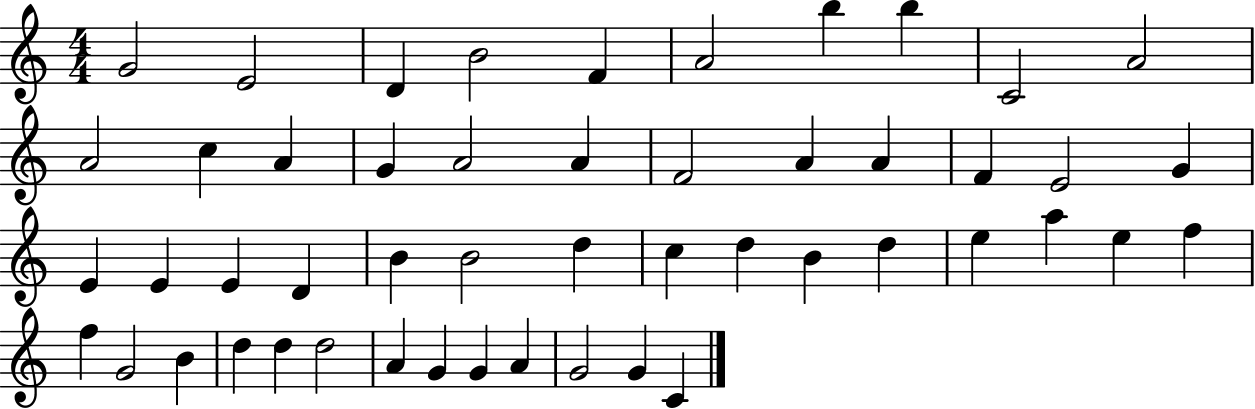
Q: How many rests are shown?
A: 0